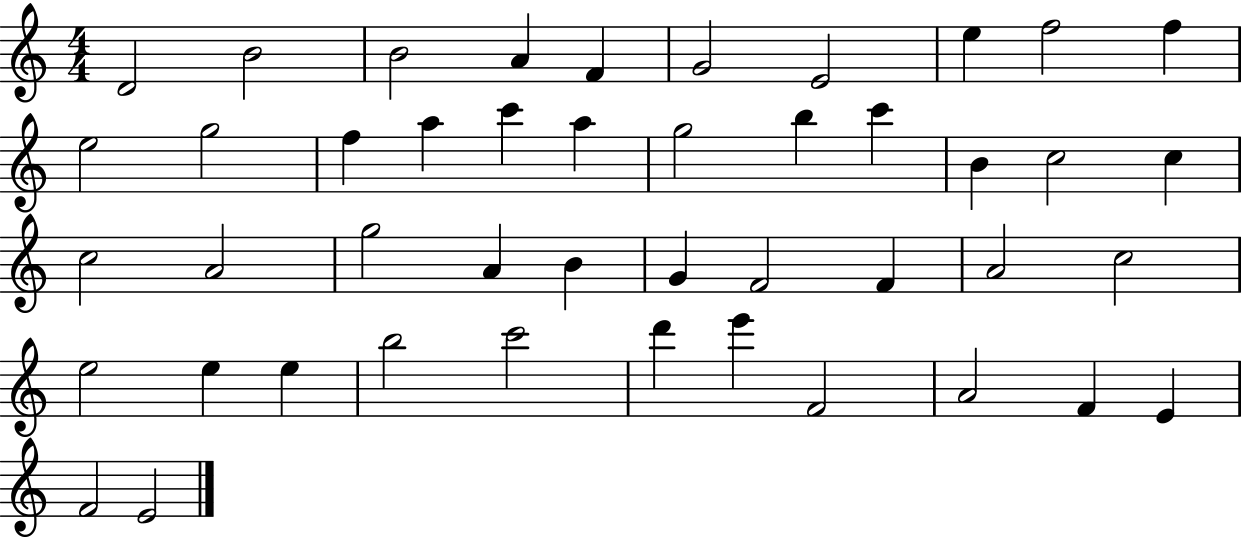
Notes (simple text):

D4/h B4/h B4/h A4/q F4/q G4/h E4/h E5/q F5/h F5/q E5/h G5/h F5/q A5/q C6/q A5/q G5/h B5/q C6/q B4/q C5/h C5/q C5/h A4/h G5/h A4/q B4/q G4/q F4/h F4/q A4/h C5/h E5/h E5/q E5/q B5/h C6/h D6/q E6/q F4/h A4/h F4/q E4/q F4/h E4/h